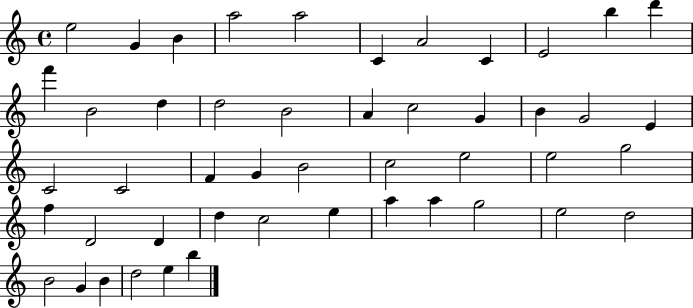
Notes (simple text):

E5/h G4/q B4/q A5/h A5/h C4/q A4/h C4/q E4/h B5/q D6/q F6/q B4/h D5/q D5/h B4/h A4/q C5/h G4/q B4/q G4/h E4/q C4/h C4/h F4/q G4/q B4/h C5/h E5/h E5/h G5/h F5/q D4/h D4/q D5/q C5/h E5/q A5/q A5/q G5/h E5/h D5/h B4/h G4/q B4/q D5/h E5/q B5/q